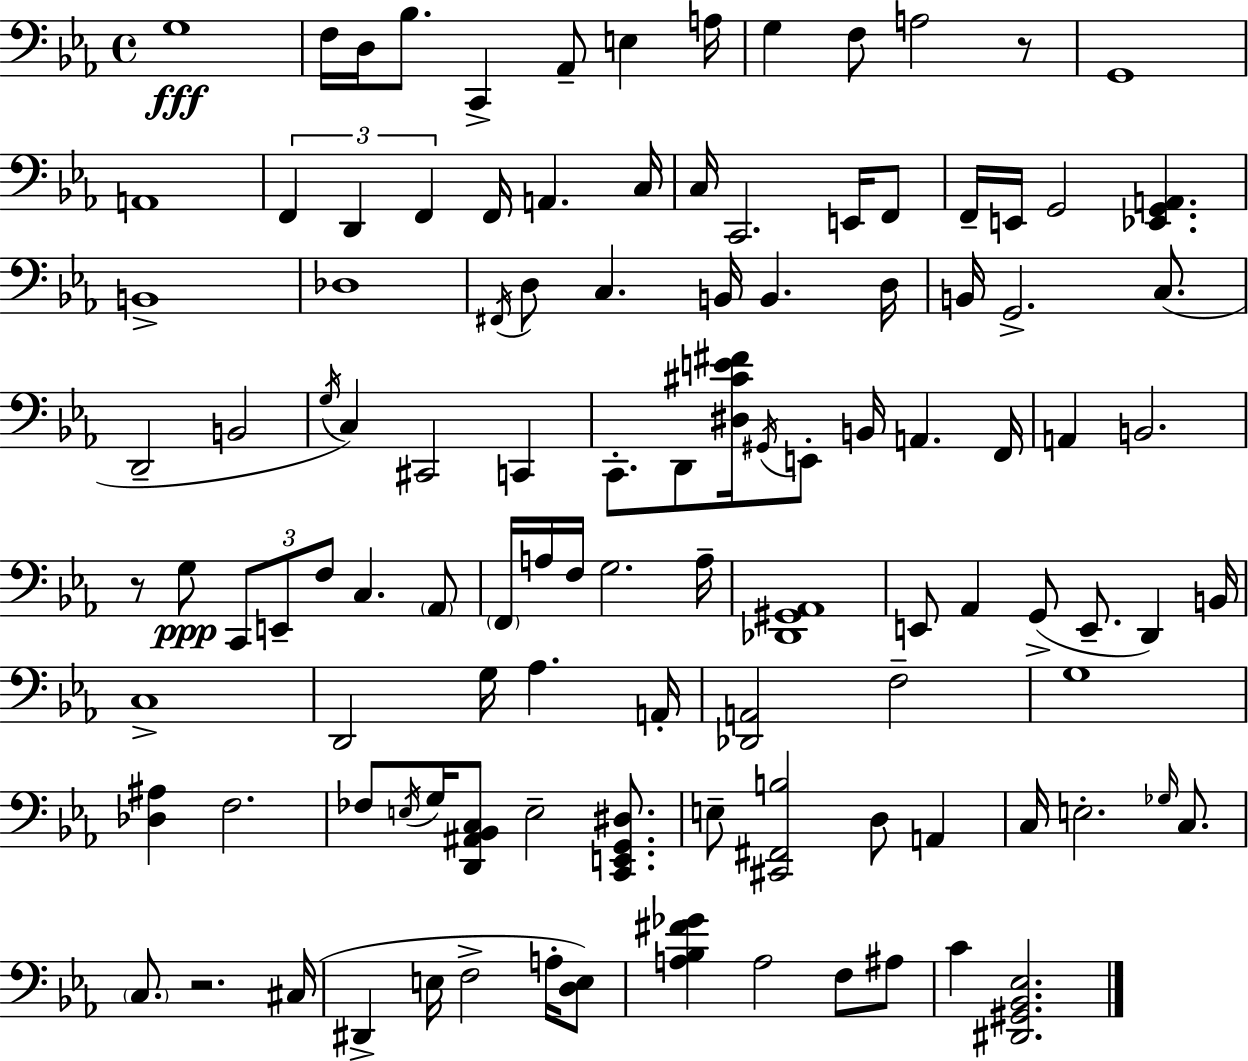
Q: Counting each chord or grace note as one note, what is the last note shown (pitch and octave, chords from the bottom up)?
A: [D#2,G#2,Bb2,Eb3]